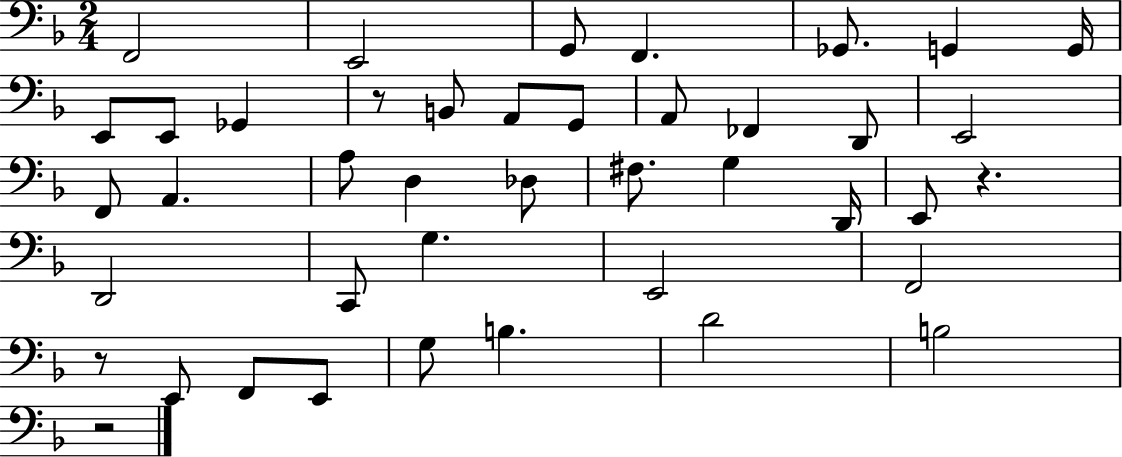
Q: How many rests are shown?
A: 4